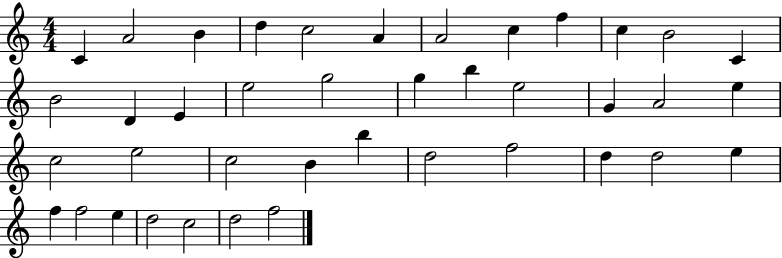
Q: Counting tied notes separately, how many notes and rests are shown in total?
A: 40